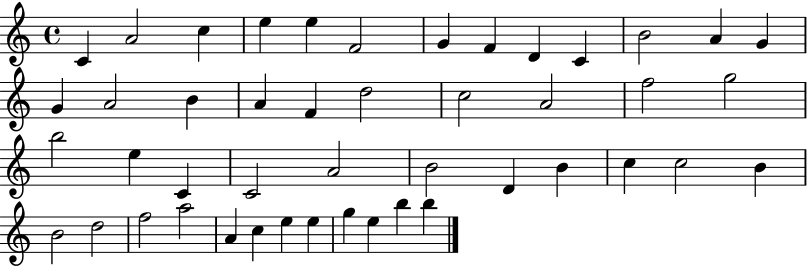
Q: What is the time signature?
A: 4/4